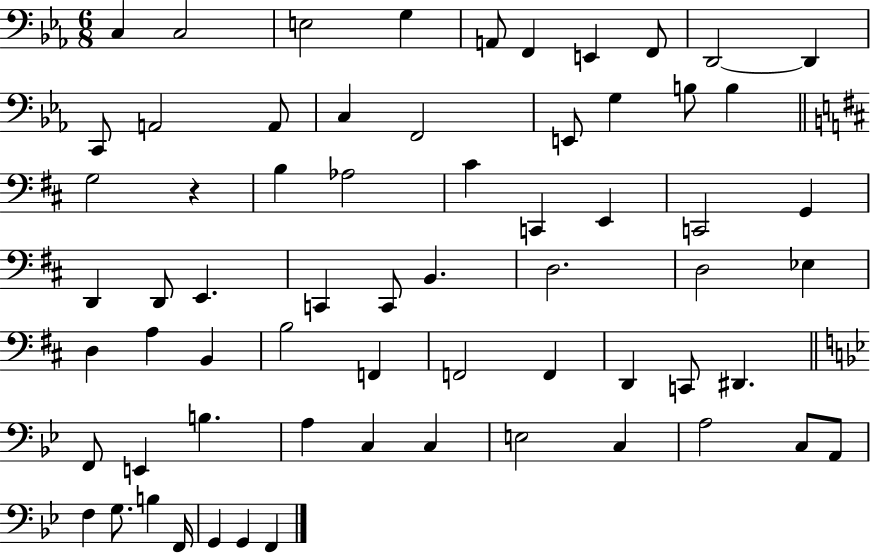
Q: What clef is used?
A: bass